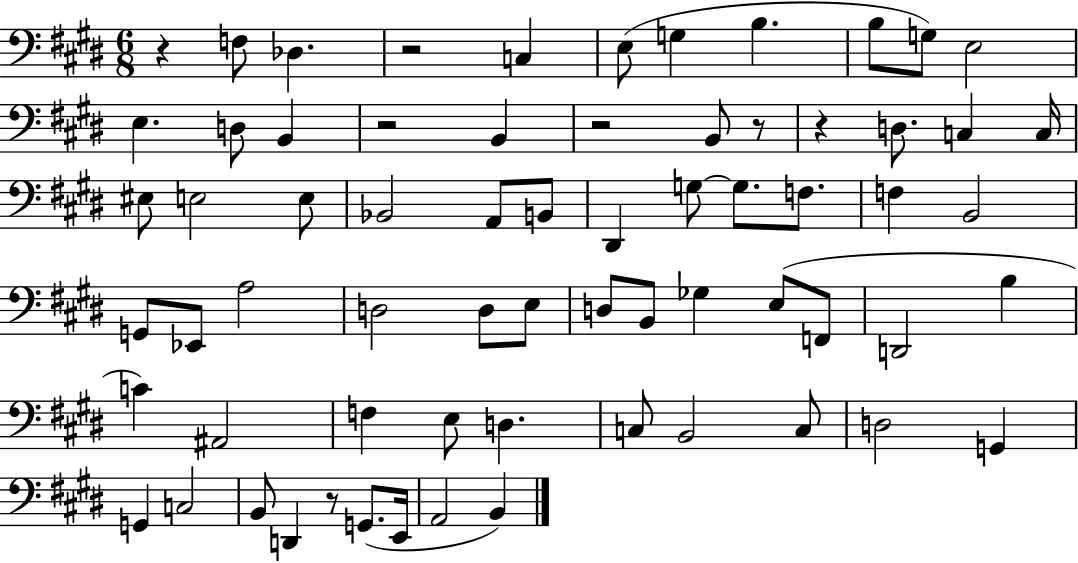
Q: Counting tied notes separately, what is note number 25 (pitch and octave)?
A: G3